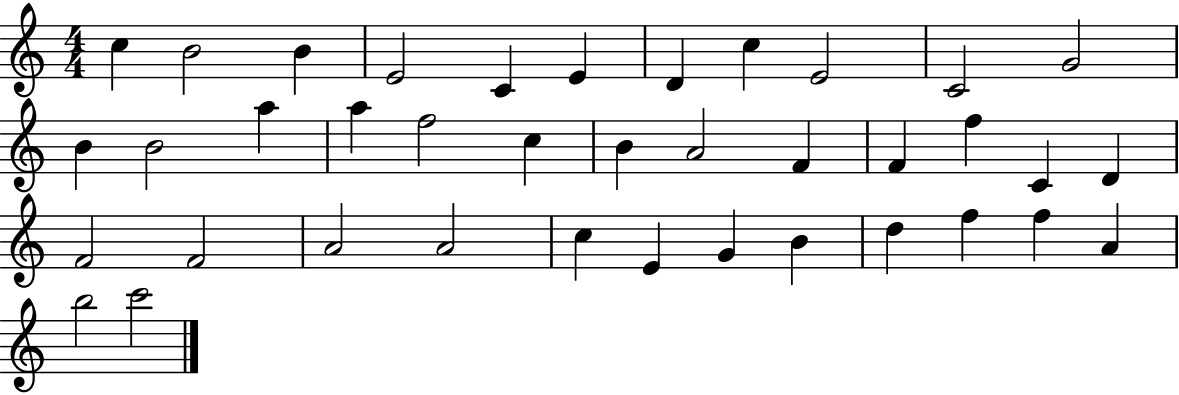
X:1
T:
M:4/4
L:1/8
K:C
c2 B4 B2 | E4 C2 E2 | D2 c2 E4 | C4 G4 |
B2 B4 a2 | a2 f4 c2 | B2 A4 F2 | F2 f2 C2 D2 |
F4 F4 | A4 A4 | c2 E2 G2 B2 | d2 f2 f2 A2 |
b4 c'4 |]